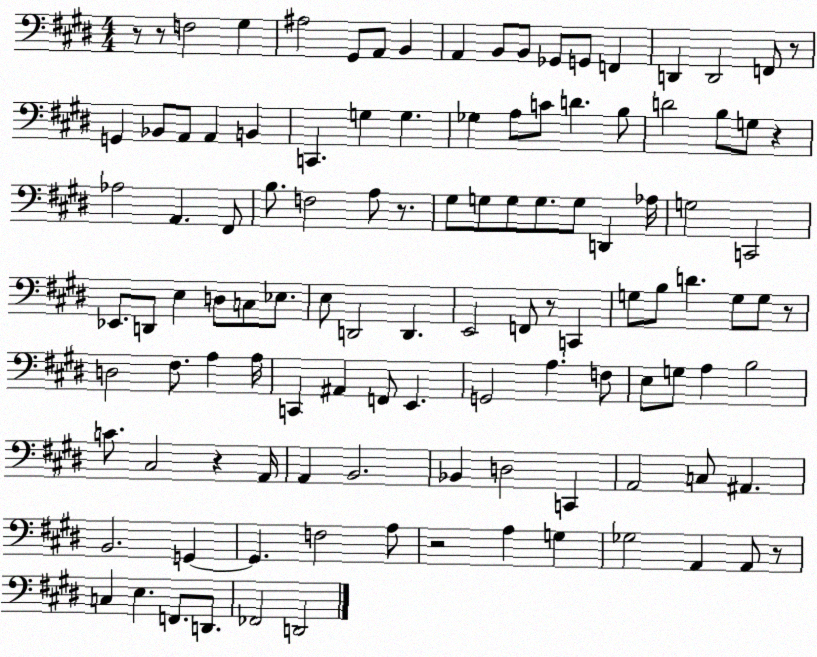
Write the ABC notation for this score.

X:1
T:
M:4/4
L:1/8
K:E clef=bass
z z =F,4 G,2 | ^A,4 G,, =A,, B,,2 | A,,2 B,, B,, _G,, =G,, =F,,2 | =D,,2 =D,,4 =F,, z |
=G,,2 _B,, A,, A,,2 =B,,2 | =C,,3 =G,2 =G,3 | _G,2 A, =C =D3 B, | =D4 B, =G, z2 |
_A,4 =A,,3 F,, | B,3/2 =F,4 A, z3/2 | G, =G, =G, =G,3/2 =G, =D,,2 _A,/2 | =G,4 =C,,4 |
_E,,3/2 =D,, =E,2 =D, =C, _E,3/2 | E, =D,,4 =D,,3 | E,,4 =F,, z =C,,2 | =G, B, =D3 =G, =G, z |
=D,4 F,3/2 A,2 A,/2 | =C,,2 ^A,,2 =F,, E,,3 | =G,,4 A,3 =F, | E, =G, A,2 B,4 |
=C3/2 ^C,4 z2 A,,/2 | A,,2 B,,6 | _B,,2 =D,4 =C,,2 | A,,4 =C, ^A,,3 |
B,,6 =G,,2- | =G,,3 =F,4 A, | z4 A,2 =G,2 | _G,4 A,,2 A,, z |
=C,2 E,3 =F,,3/2 =D,,3/2 | _F,,4 =D,,4 |]